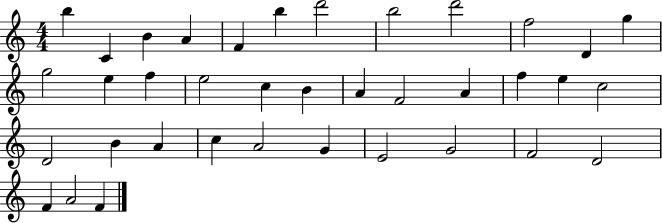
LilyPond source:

{
  \clef treble
  \numericTimeSignature
  \time 4/4
  \key c \major
  b''4 c'4 b'4 a'4 | f'4 b''4 d'''2 | b''2 d'''2 | f''2 d'4 g''4 | \break g''2 e''4 f''4 | e''2 c''4 b'4 | a'4 f'2 a'4 | f''4 e''4 c''2 | \break d'2 b'4 a'4 | c''4 a'2 g'4 | e'2 g'2 | f'2 d'2 | \break f'4 a'2 f'4 | \bar "|."
}